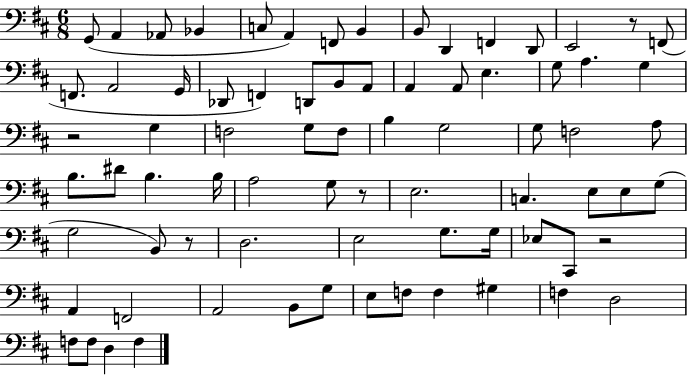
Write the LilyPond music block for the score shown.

{
  \clef bass
  \numericTimeSignature
  \time 6/8
  \key d \major
  g,8( a,4 aes,8 bes,4 | c8 a,4) f,8 b,4 | b,8 d,4 f,4 d,8 | e,2 r8 f,8( | \break f,8. a,2 g,16 | des,8 f,4) d,8 b,8 a,8 | a,4 a,8 e4. | g8 a4. g4 | \break r2 g4 | f2 g8 f8 | b4 g2 | g8 f2 a8 | \break b8. dis'8 b4. b16 | a2 g8 r8 | e2. | c4. e8 e8 g8( | \break g2 b,8) r8 | d2. | e2 g8. g16 | ees8 cis,8 r2 | \break a,4 f,2 | a,2 b,8 g8 | e8 f8 f4 gis4 | f4 d2 | \break f8 f8 d4 f4 | \bar "|."
}